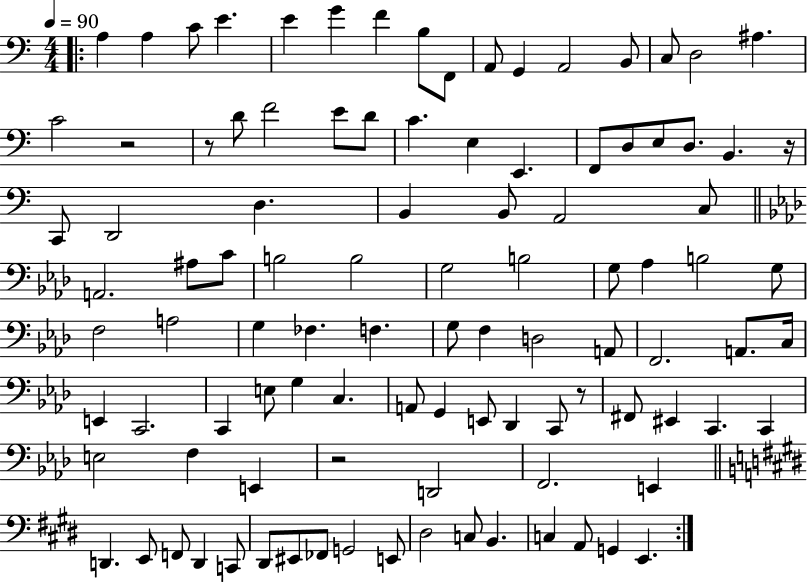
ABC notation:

X:1
T:
M:4/4
L:1/8
Q:1/4=90
K:C clef=bass
|: A,2 A,2 C E3 | E2 G2 F2 B, F,, | A,, G,,2 A,,4 B,, | C, D,4 ^A,3 |
C4 z4 | z D F4 E D | C3 E,2 E,,3 | F,, D, E, D,3/2 B,,3 z/2 |
C,, D,,4 D,3 | B,,2 B,, A,,4 C, ||
K:Ab clef=bass
=A,,6 ^A, C | =B,4 =B,4 | G,4 =B,4 | G, A,2 =B,4 G, |
F,4 =A,4 | G,2 _F,3 =F,3 | G, F,2 =D,4 =A,, | F,,6 =A,,3/2 C,/2 |
=E,,2 C,,6 | C,,2 =E, G,2 C,3 | =A,, G,,2 =E,, D,,2 C,, z | ^F,, ^E,,2 C,,3 C,,2 |
=E,4 F,2 =E,,2 | z4 =D,,4 | F,,6 =E,,2 ||
K:E clef=bass
=D,,3 E,, =F,, =D,,2 =C,, | D,, ^E,, _F,, =G,,4 =E,, | D,4 =C, B,,3 | =C,2 A,, =G,,2 E,,3 :|